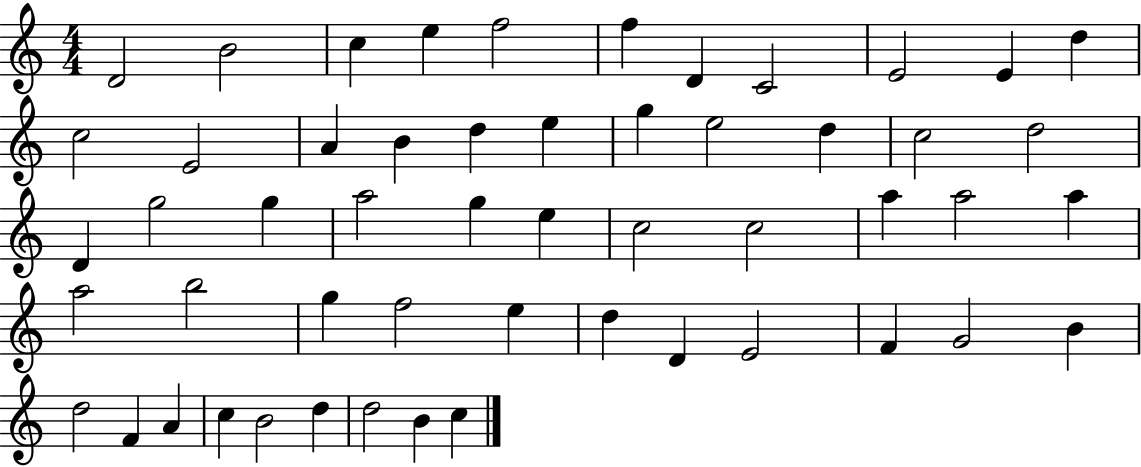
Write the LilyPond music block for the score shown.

{
  \clef treble
  \numericTimeSignature
  \time 4/4
  \key c \major
  d'2 b'2 | c''4 e''4 f''2 | f''4 d'4 c'2 | e'2 e'4 d''4 | \break c''2 e'2 | a'4 b'4 d''4 e''4 | g''4 e''2 d''4 | c''2 d''2 | \break d'4 g''2 g''4 | a''2 g''4 e''4 | c''2 c''2 | a''4 a''2 a''4 | \break a''2 b''2 | g''4 f''2 e''4 | d''4 d'4 e'2 | f'4 g'2 b'4 | \break d''2 f'4 a'4 | c''4 b'2 d''4 | d''2 b'4 c''4 | \bar "|."
}